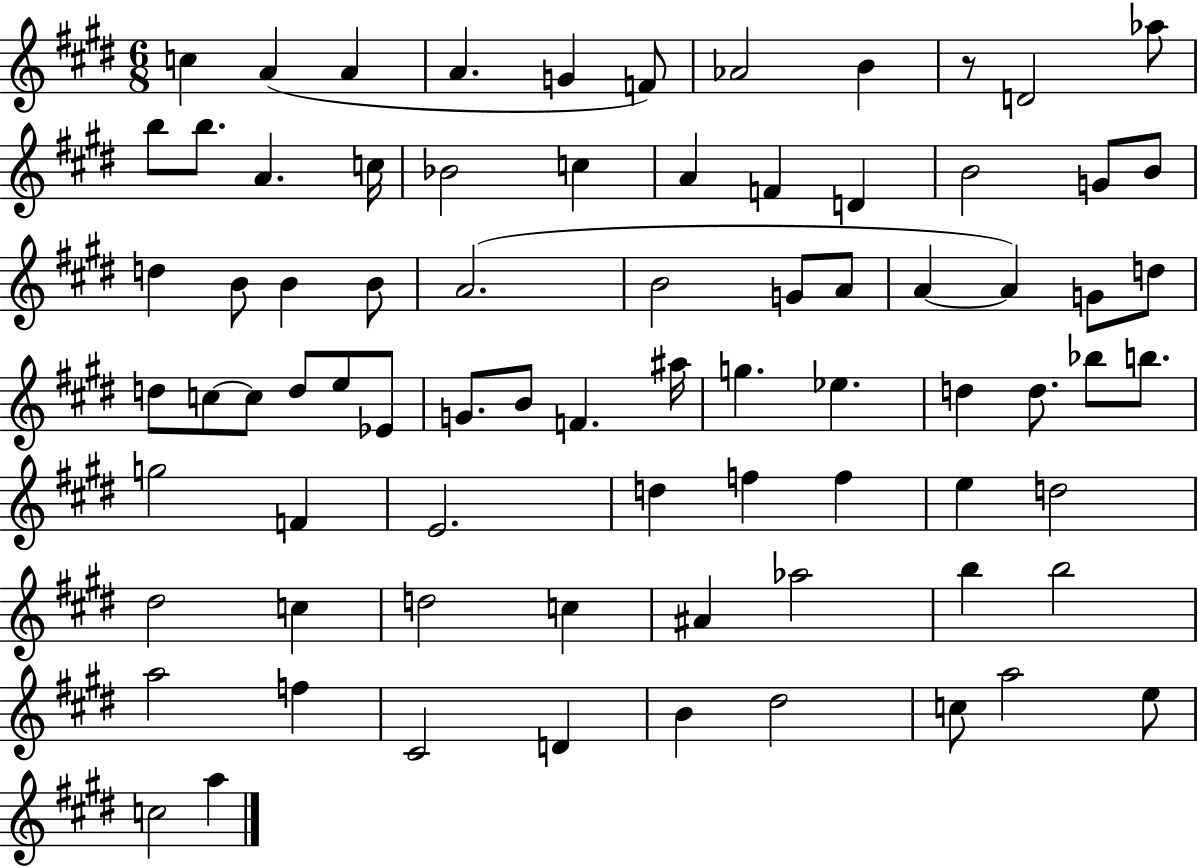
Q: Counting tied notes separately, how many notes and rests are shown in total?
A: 78